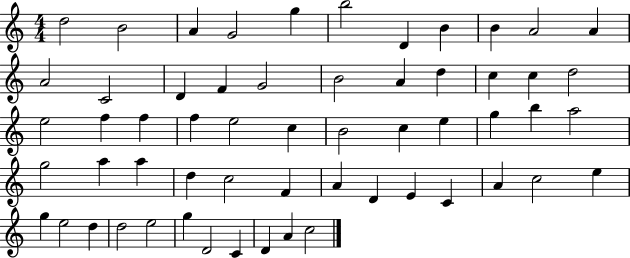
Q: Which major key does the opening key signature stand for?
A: C major